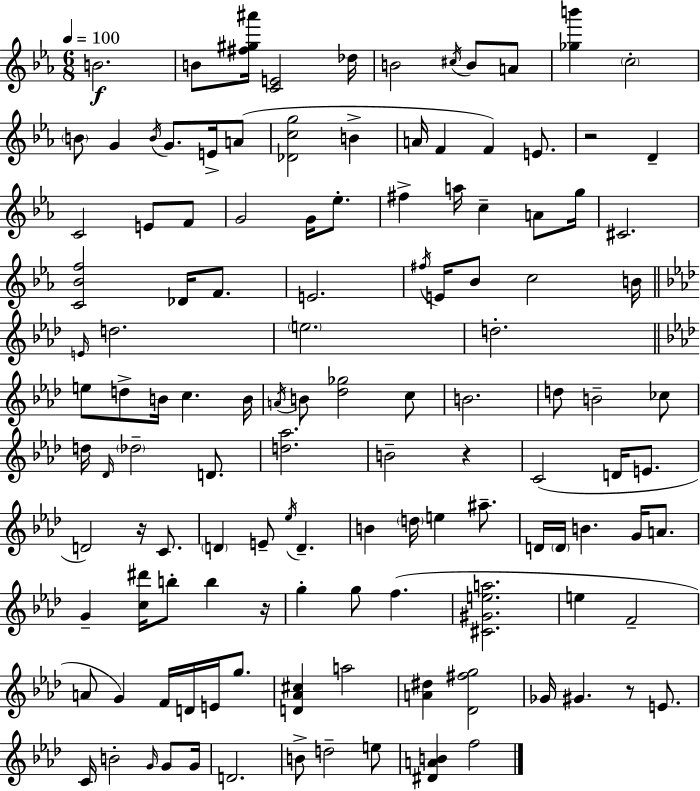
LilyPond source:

{
  \clef treble
  \numericTimeSignature
  \time 6/8
  \key c \minor
  \tempo 4 = 100
  b'2.\f | b'8 <fis'' gis'' ais'''>16 <c' e'>2 des''16 | b'2 \acciaccatura { cis''16 } b'8 a'8 | <ges'' b'''>4 \parenthesize c''2-. | \break \parenthesize b'8 g'4 \acciaccatura { b'16 } g'8. e'16-> a'8( | <des' c'' g''>2 b'4-> | a'16 f'4 f'4) e'8. | r2 d'4-- | \break c'2 e'8 f'8 | g'2 g'16 ees''8.-. | fis''4-> a''16 c''4-- a'8 g''16 | cis'2. | \break <c' bes' f''>2 des'16 f'8. | e'2. | \acciaccatura { fis''16 } e'16 bes'8 c''2 b'16 | \bar "||" \break \key aes \major \grace { e'16 } d''2. | \parenthesize e''2. | d''2.-. | \bar "||" \break \key aes \major e''8 d''8-> b'16 c''4. b'16 | \acciaccatura { a'16 } b'8 <des'' ges''>2 c''8 | b'2. | d''8 b'2-- ces''8 | \break d''16 \grace { des'16 } \parenthesize des''2-- d'8. | <d'' aes''>2. | b'2-- r4 | c'2( d'16 e'8. | \break d'2) r16 c'8. | \parenthesize d'4 e'8-- \acciaccatura { ees''16 } d'4.-- | b'4 \parenthesize d''16 e''4 ais''8.-- | d'16 \parenthesize d'16 b'4. g'16 a'8. | \break g'4-- <c'' dis'''>16 b''8-. b''4 r16 | g''4-. g''8 f''4.( | <cis' gis' e'' a''>2. | e''4 f'2-- | \break a'8 g'4) f'16 d'16 e'16 g''8. | <d' aes' cis''>4 a''2 | <a' dis''>4 <des' fis'' g''>2 | ges'16 gis'4. r8 e'8. | \break c'16 b'2-. \grace { g'16 } g'8 g'16 | d'2. | b'8-> d''2-- e''8 | <dis' a' b'>4 f''2 | \break \bar "|."
}